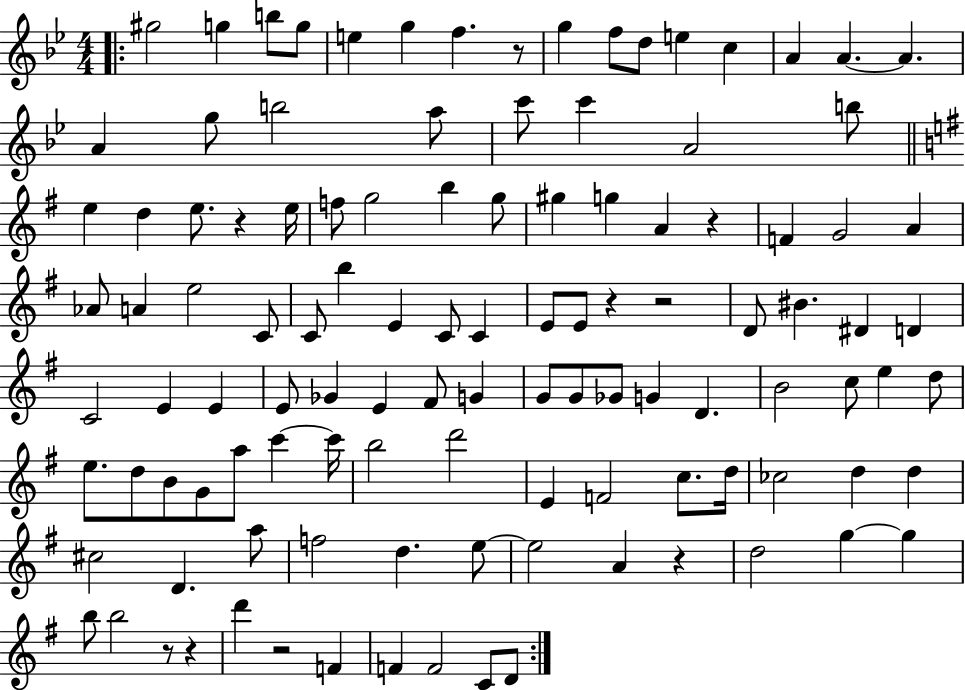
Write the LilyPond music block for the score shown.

{
  \clef treble
  \numericTimeSignature
  \time 4/4
  \key bes \major
  \repeat volta 2 { \bar ".|:" gis''2 g''4 b''8 g''8 | e''4 g''4 f''4. r8 | g''4 f''8 d''8 e''4 c''4 | a'4 a'4.~ a'4. | \break a'4 g''8 b''2 a''8 | c'''8 c'''4 a'2 b''8 | \bar "||" \break \key e \minor e''4 d''4 e''8. r4 e''16 | f''8 g''2 b''4 g''8 | gis''4 g''4 a'4 r4 | f'4 g'2 a'4 | \break aes'8 a'4 e''2 c'8 | c'8 b''4 e'4 c'8 c'4 | e'8 e'8 r4 r2 | d'8 bis'4. dis'4 d'4 | \break c'2 e'4 e'4 | e'8 ges'4 e'4 fis'8 g'4 | g'8 g'8 ges'8 g'4 d'4. | b'2 c''8 e''4 d''8 | \break e''8. d''8 b'8 g'8 a''8 c'''4~ c'''16 | b''2 d'''2 | e'4 f'2 c''8. d''16 | ces''2 d''4 d''4 | \break cis''2 d'4. a''8 | f''2 d''4. e''8~ | e''2 a'4 r4 | d''2 g''4~ g''4 | \break b''8 b''2 r8 r4 | d'''4 r2 f'4 | f'4 f'2 c'8 d'8 | }
}